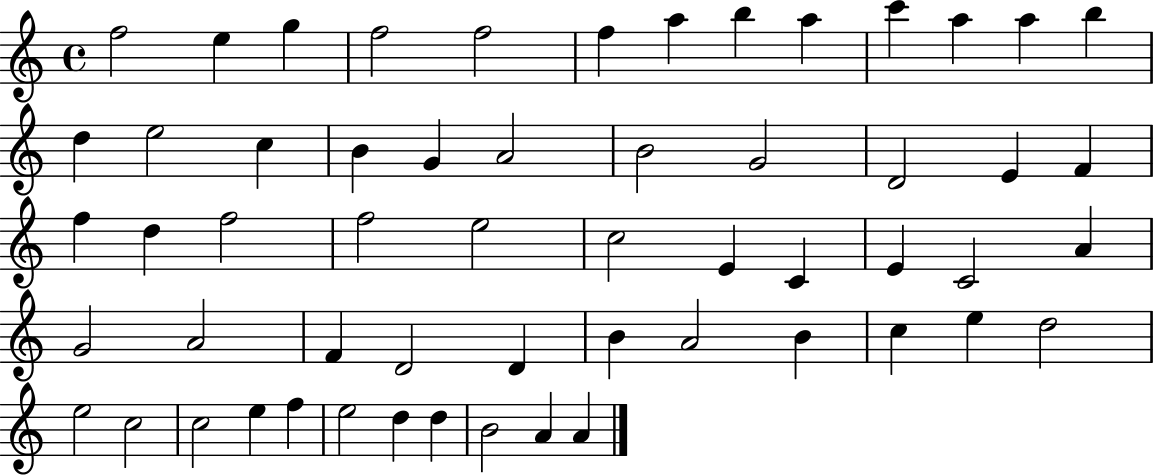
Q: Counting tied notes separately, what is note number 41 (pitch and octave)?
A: B4